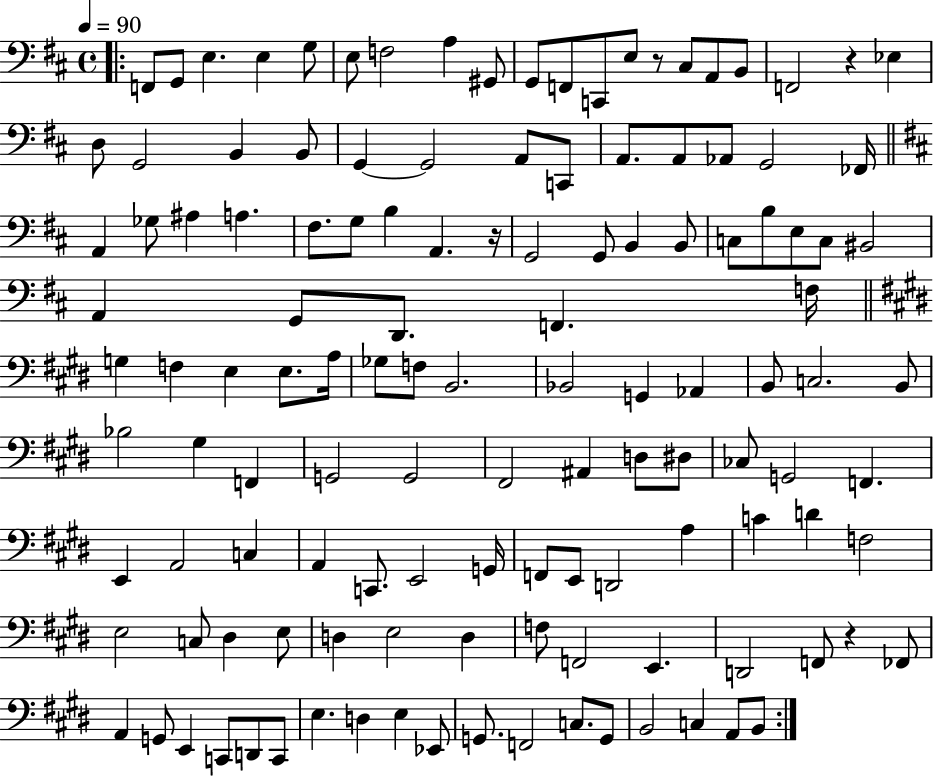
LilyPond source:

{
  \clef bass
  \time 4/4
  \defaultTimeSignature
  \key d \major
  \tempo 4 = 90
  \repeat volta 2 { \bar ".|:" f,8 g,8 e4. e4 g8 | e8 f2 a4 gis,8 | g,8 f,8 c,8 e8 r8 cis8 a,8 b,8 | f,2 r4 ees4 | \break d8 g,2 b,4 b,8 | g,4~ g,2 a,8 c,8 | a,8. a,8 aes,8 g,2 fes,16 | \bar "||" \break \key d \major a,4 ges8 ais4 a4. | fis8. g8 b4 a,4. r16 | g,2 g,8 b,4 b,8 | c8 b8 e8 c8 bis,2 | \break a,4 g,8 d,8. f,4. f16 | \bar "||" \break \key e \major g4 f4 e4 e8. a16 | ges8 f8 b,2. | bes,2 g,4 aes,4 | b,8 c2. b,8 | \break bes2 gis4 f,4 | g,2 g,2 | fis,2 ais,4 d8 dis8 | ces8 g,2 f,4. | \break e,4 a,2 c4 | a,4 c,8. e,2 g,16 | f,8 e,8 d,2 a4 | c'4 d'4 f2 | \break e2 c8 dis4 e8 | d4 e2 d4 | f8 f,2 e,4. | d,2 f,8 r4 fes,8 | \break a,4 g,8 e,4 c,8 d,8 c,8 | e4. d4 e4 ees,8 | g,8. f,2 c8. g,8 | b,2 c4 a,8 b,8 | \break }
}